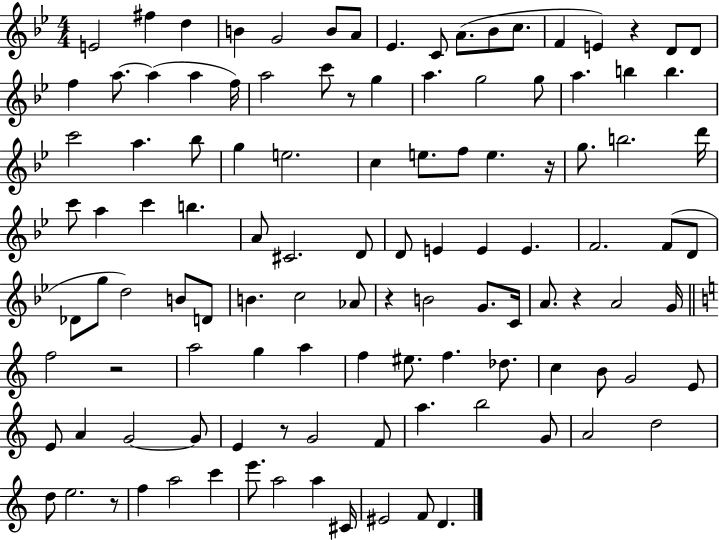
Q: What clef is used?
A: treble